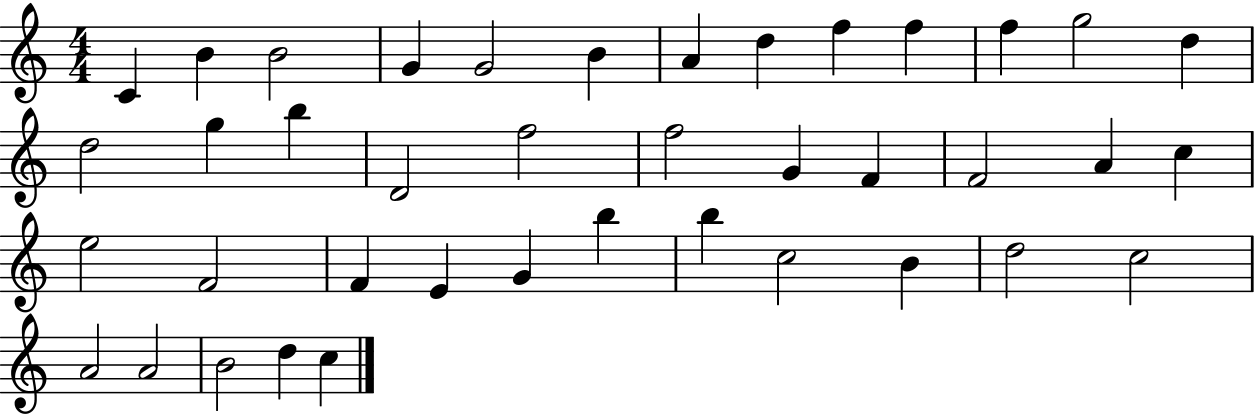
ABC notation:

X:1
T:
M:4/4
L:1/8
K:C
C2 B2 B4 | G2 G4 B2 | A2 d2 f2 f2 | f2 g4 d2 |
d4 g2 b2 | D4 f4 | f4 G2 F2 | F4 A2 c2 |
e4 F4 | F2 E2 G2 b2 | b2 c4 B2 | d4 c4 |
A4 A4 | B4 d2 c2 |]